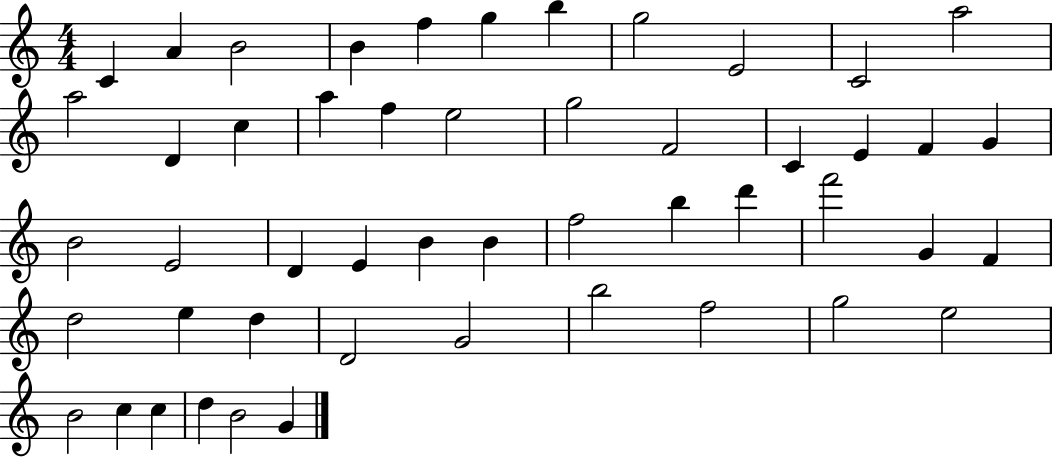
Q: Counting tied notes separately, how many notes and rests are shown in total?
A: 50